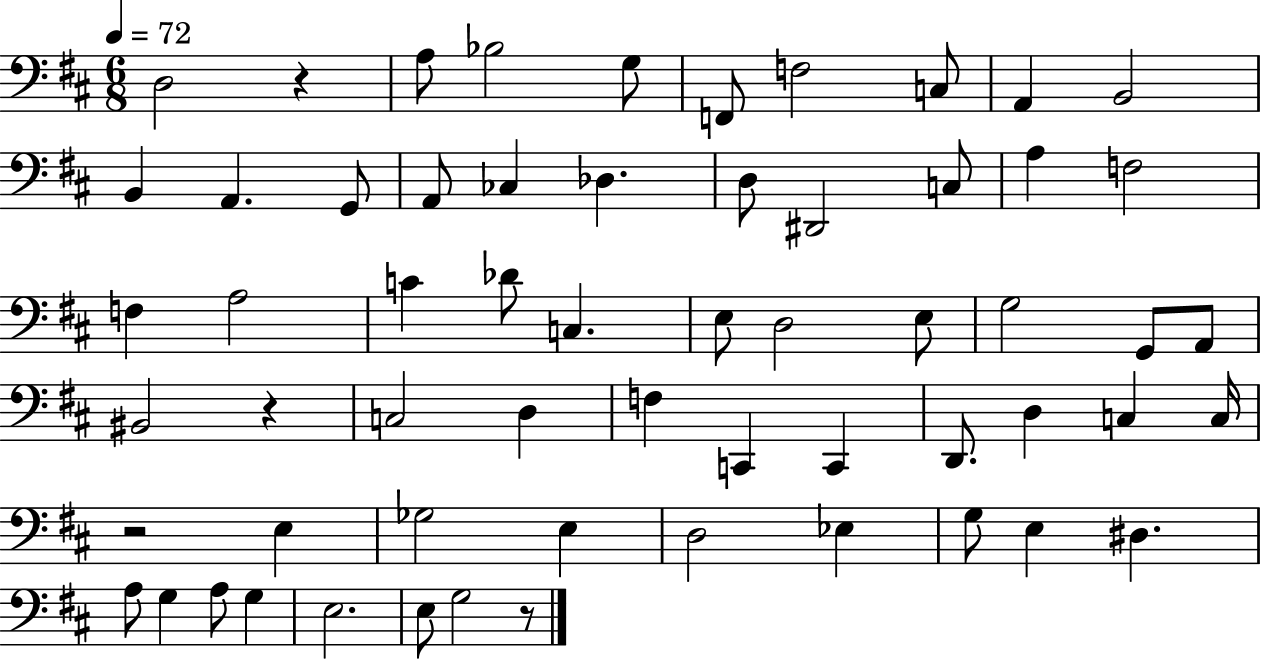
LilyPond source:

{
  \clef bass
  \numericTimeSignature
  \time 6/8
  \key d \major
  \tempo 4 = 72
  d2 r4 | a8 bes2 g8 | f,8 f2 c8 | a,4 b,2 | \break b,4 a,4. g,8 | a,8 ces4 des4. | d8 dis,2 c8 | a4 f2 | \break f4 a2 | c'4 des'8 c4. | e8 d2 e8 | g2 g,8 a,8 | \break bis,2 r4 | c2 d4 | f4 c,4 c,4 | d,8. d4 c4 c16 | \break r2 e4 | ges2 e4 | d2 ees4 | g8 e4 dis4. | \break a8 g4 a8 g4 | e2. | e8 g2 r8 | \bar "|."
}